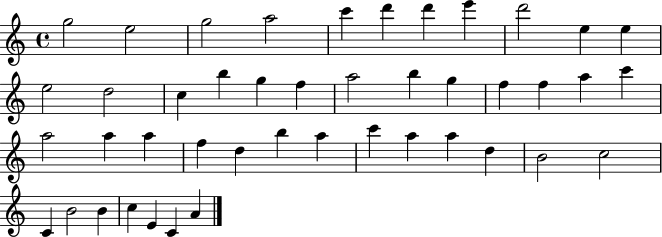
G5/h E5/h G5/h A5/h C6/q D6/q D6/q E6/q D6/h E5/q E5/q E5/h D5/h C5/q B5/q G5/q F5/q A5/h B5/q G5/q F5/q F5/q A5/q C6/q A5/h A5/q A5/q F5/q D5/q B5/q A5/q C6/q A5/q A5/q D5/q B4/h C5/h C4/q B4/h B4/q C5/q E4/q C4/q A4/q